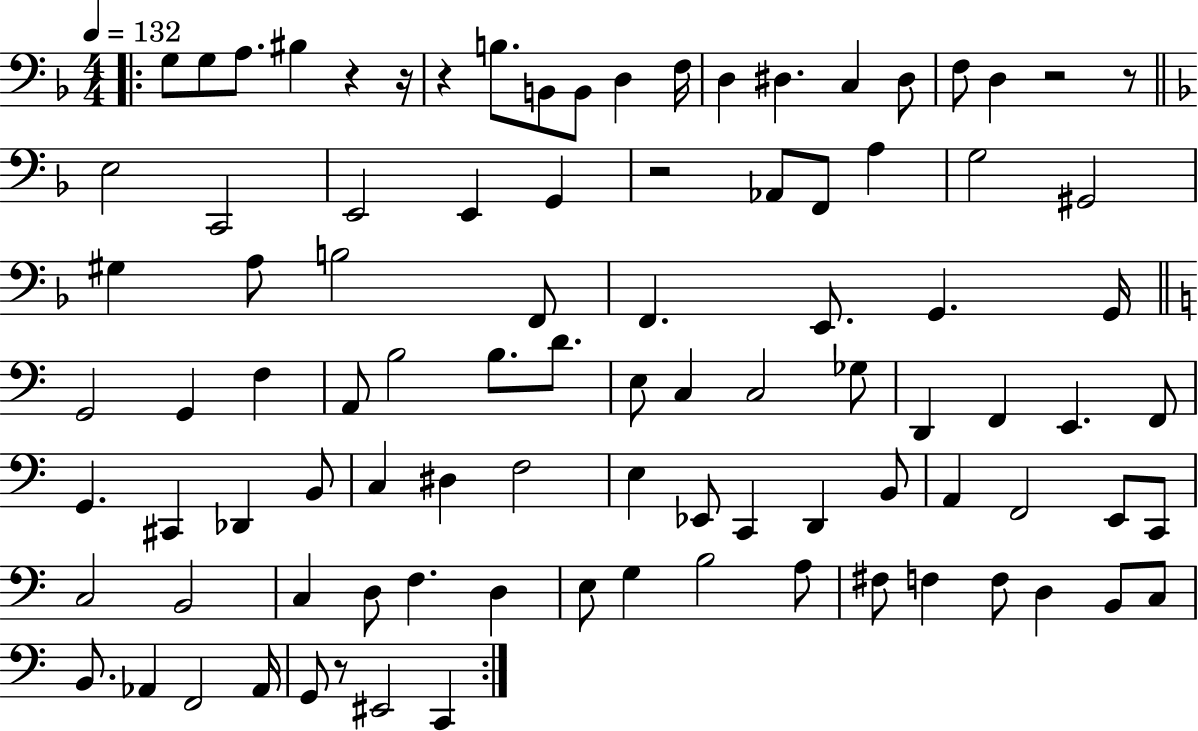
G3/e G3/e A3/e. B#3/q R/q R/s R/q B3/e. B2/e B2/e D3/q F3/s D3/q D#3/q. C3/q D#3/e F3/e D3/q R/h R/e E3/h C2/h E2/h E2/q G2/q R/h Ab2/e F2/e A3/q G3/h G#2/h G#3/q A3/e B3/h F2/e F2/q. E2/e. G2/q. G2/s G2/h G2/q F3/q A2/e B3/h B3/e. D4/e. E3/e C3/q C3/h Gb3/e D2/q F2/q E2/q. F2/e G2/q. C#2/q Db2/q B2/e C3/q D#3/q F3/h E3/q Eb2/e C2/q D2/q B2/e A2/q F2/h E2/e C2/e C3/h B2/h C3/q D3/e F3/q. D3/q E3/e G3/q B3/h A3/e F#3/e F3/q F3/e D3/q B2/e C3/e B2/e. Ab2/q F2/h Ab2/s G2/e R/e E#2/h C2/q